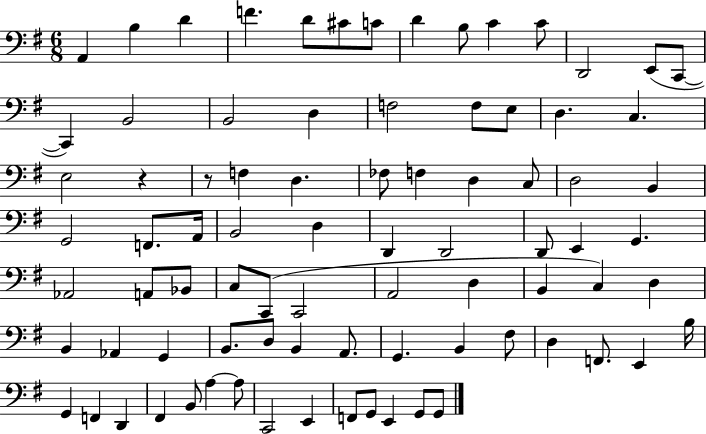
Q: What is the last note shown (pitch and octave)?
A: G2